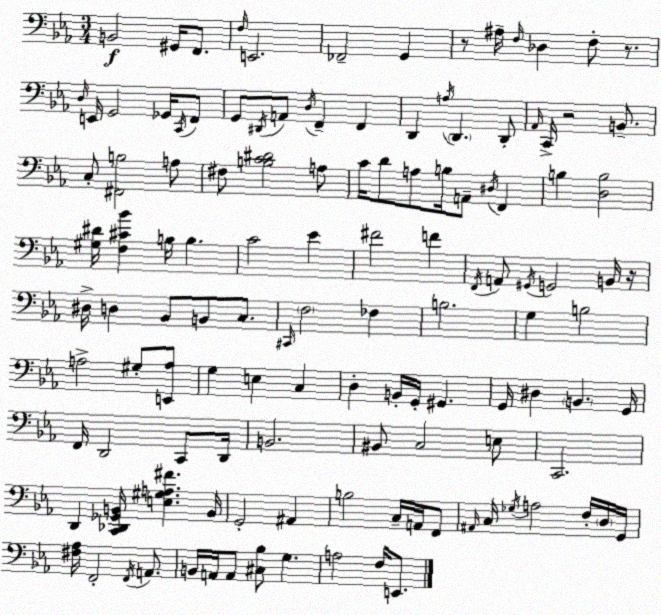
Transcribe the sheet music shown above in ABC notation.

X:1
T:
M:3/4
L:1/8
K:Cm clef=bass
!f!=B,,4 ^G,,/2 F,,3/2 | {F,/2} =E,,6 | !tenuto!_F,,4 G,,2 | z !tenuto!^A,/2 {F,/2} _D,2 .F, z3/2 |
{D,/2} =E,,/2 G,,4 _G,,/2 {/C,,/2} F,, | G,, {/^D,,/2} =A,, {/=D,/2} !tenuto!F,,2 F,,2 | D,,2 {/=A,/2} D,,3 .D,, | {A,,/2} !accent!C,,/2 z4 !tenuto!=B,,3/2 |
.C, [^F,,=B,]4 =A, | ^F, [=B,C^D]4 =A, | C/2 D =A, =B,/2 !tenuto!=A,, {/^D,/2} F,,2 | =B,2 [D,=B,]4 |
[^G,^D]/2 [F,^CB]2 =B,/2 =B,3 | C4 E2 | ^F4 =F2 | {/F,,/2} =A,, {/^G,,/2} =G,,4 =B,,/2 z/2 |
!accent!^D,/2 =D,2 B,, =B,, C,3/2 | {^C,,/2} F,4 _F,2 | =B,6 | G,2 =B,4 |
!accent!=A,4 .^G, [=E,,=A,] | G,2 =E,2 C,2 | .D,2 .=B,,/2 .G,,/2 ^G,,3 | G,,/2 ^D,2 =B,,3 G,,/2 |
F,,/2 D,,4 C,, D,,/2 | =B,,6 | ^B,, C,4 =E, | C,,6 |
D,,2 [C,,_D,,_G,,=B,,]/2 [=E,^G,=A,^F]3 =B,,/2 | .G,,4 ^A,,2 | =B,4 !tenuto!C,/2 =A,,/2 F,, | {^A,,/2} C,/2 {/_G,/2} =A,4 .F,/2 D,/2 =G,,/2 |
[^F,A,]/2 .=F,,4 {/=F,,/2} =A,,3/2 | =B,,/2 =A,,/2 =A,, [^C,_B,] G,3 | =A,4 F,/2 =E,,3/2 |]